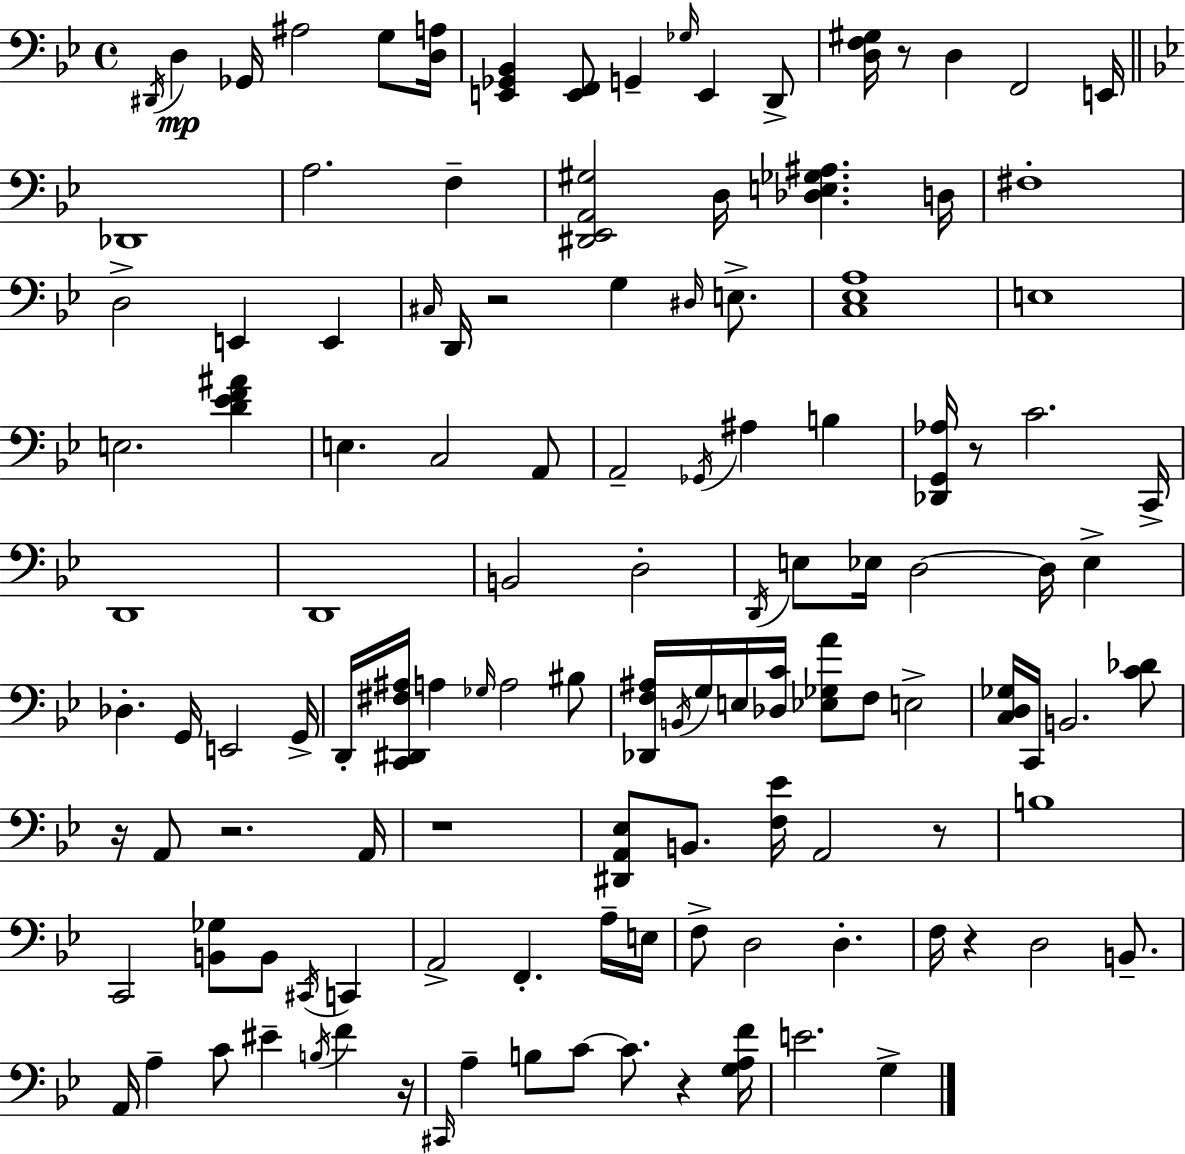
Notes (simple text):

{D#2/s} D3/q Gb2/s A#3/h G3/e [D3,A3]/s [E2,Gb2,Bb2]/q [E2,F2]/e G2/q {Gb3/s} E2/q D2/e [D3,F3,G#3]/s R/e D3/q F2/h E2/s Db2/w A3/h. F3/q [D#2,Eb2,A2,G#3]/h D3/s [Db3,E3,Gb3,A#3]/q. D3/s F#3/w D3/h E2/q E2/q {C#3/s} D2/s R/h G3/q {D#3/s} E3/e. [C3,Eb3,A3]/w E3/w E3/h. [D4,Eb4,F4,A#4]/q E3/q. C3/h A2/e A2/h {Gb2/s} A#3/q B3/q [Db2,G2,Ab3]/s R/e C4/h. C2/s D2/w D2/w B2/h D3/h {D2/s} E3/e Eb3/s D3/h D3/s Eb3/q Db3/q. G2/s E2/h G2/s D2/s [C2,D#2,F#3,A#3]/s A3/q {Gb3/s} A3/h B#3/e [Db2,F3,A#3]/s {B2/s} G3/s E3/s [Db3,C4]/s [Eb3,Gb3,A4]/e F3/e E3/h [C3,D3,Gb3]/s C2/s B2/h. [C4,Db4]/e R/s A2/e R/h. A2/s R/w [D#2,A2,Eb3]/e B2/e. [F3,Eb4]/s A2/h R/e B3/w C2/h [B2,Gb3]/e B2/e {C#2/s} C2/q A2/h F2/q. A3/s E3/s F3/e D3/h D3/q. F3/s R/q D3/h B2/e. A2/s A3/q C4/e E#4/q {B3/s} F4/q R/s {C#2/s} A3/q B3/e C4/e C4/e. R/q [G3,A3,F4]/s E4/h. G3/q